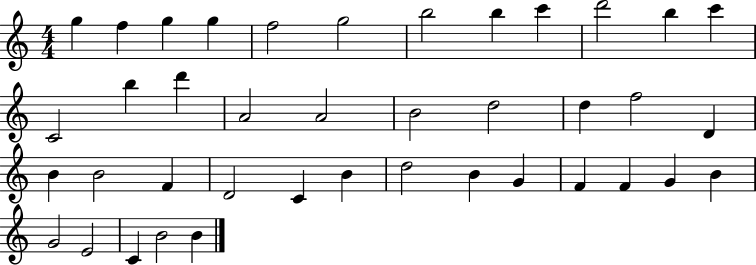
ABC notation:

X:1
T:
M:4/4
L:1/8
K:C
g2 f2 g2 g2 | f4 g4 | b4 b2 c'2 | d'4 b2 c'2 |
C4 b2 d'2 | A4 A4 | B4 d4 | d2 f4 D2 |
B2 B4 F2 | D4 C2 B2 | d4 B2 G2 | F2 F2 G2 B2 |
G4 E4 | C2 B4 B2 |]